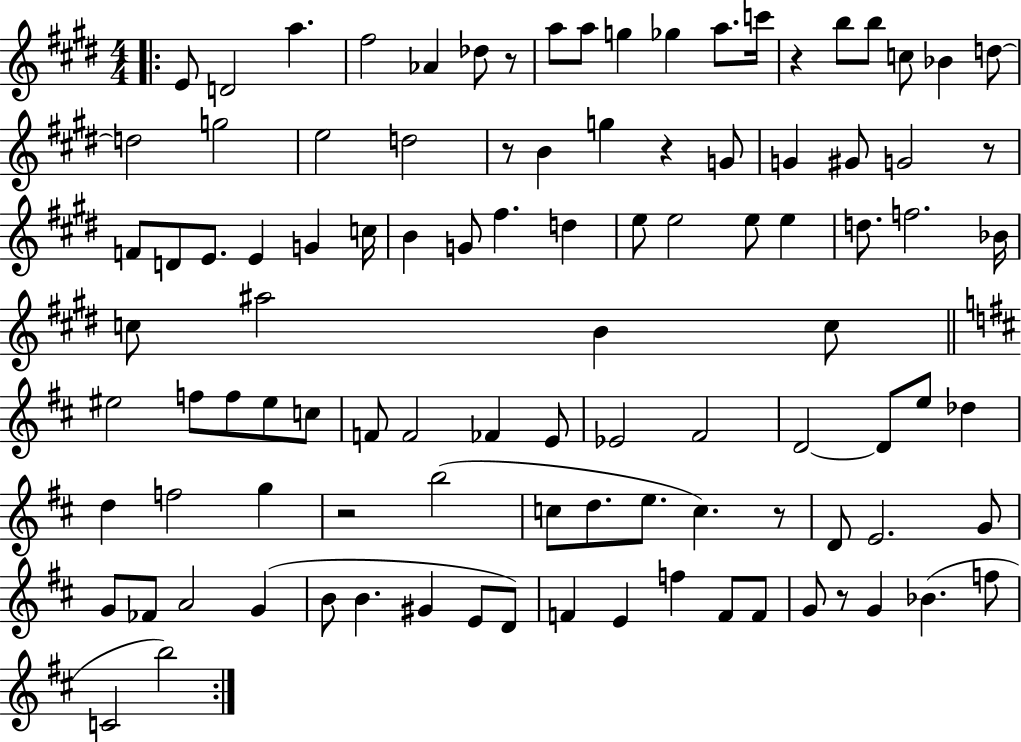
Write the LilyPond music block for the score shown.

{
  \clef treble
  \numericTimeSignature
  \time 4/4
  \key e \major
  \repeat volta 2 { \bar ".|:" e'8 d'2 a''4. | fis''2 aes'4 des''8 r8 | a''8 a''8 g''4 ges''4 a''8. c'''16 | r4 b''8 b''8 c''8 bes'4 d''8~ | \break d''2 g''2 | e''2 d''2 | r8 b'4 g''4 r4 g'8 | g'4 gis'8 g'2 r8 | \break f'8 d'8 e'8. e'4 g'4 c''16 | b'4 g'8 fis''4. d''4 | e''8 e''2 e''8 e''4 | d''8. f''2. bes'16 | \break c''8 ais''2 b'4 c''8 | \bar "||" \break \key d \major eis''2 f''8 f''8 eis''8 c''8 | f'8 f'2 fes'4 e'8 | ees'2 fis'2 | d'2~ d'8 e''8 des''4 | \break d''4 f''2 g''4 | r2 b''2( | c''8 d''8. e''8. c''4.) r8 | d'8 e'2. g'8 | \break g'8 fes'8 a'2 g'4( | b'8 b'4. gis'4 e'8 d'8) | f'4 e'4 f''4 f'8 f'8 | g'8 r8 g'4 bes'4.( f''8 | \break c'2 b''2) | }
}